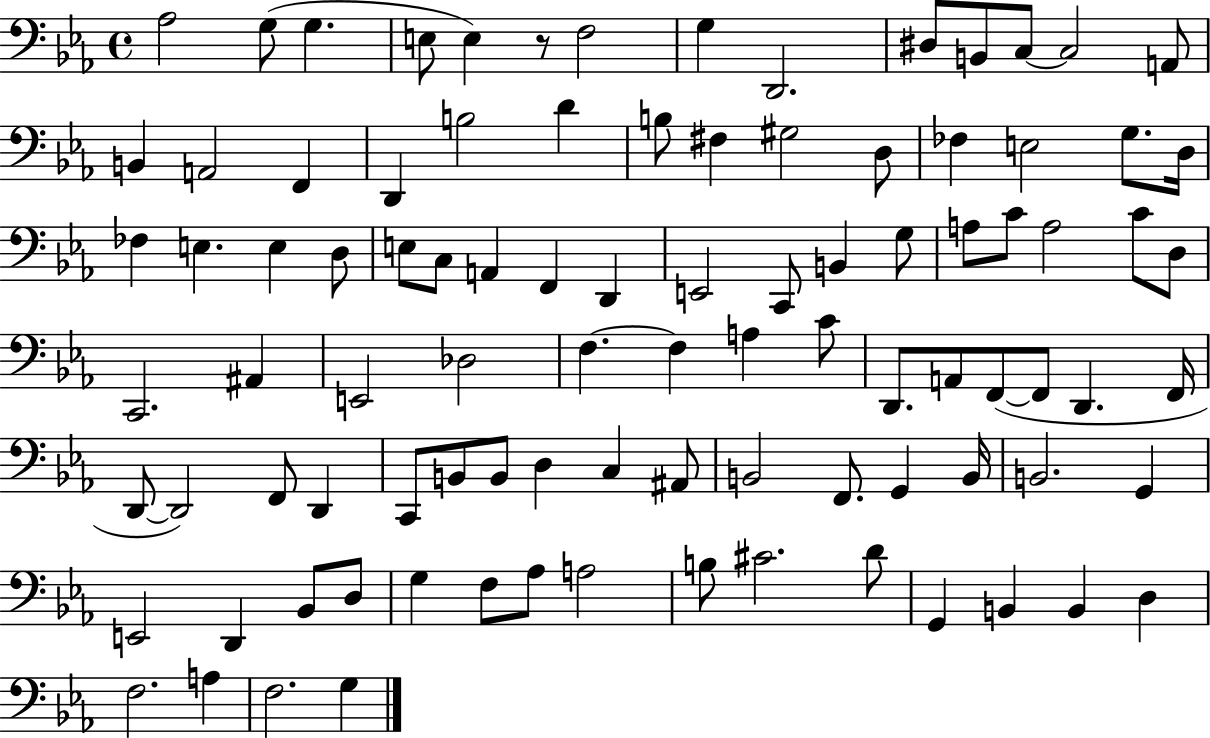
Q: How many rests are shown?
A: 1